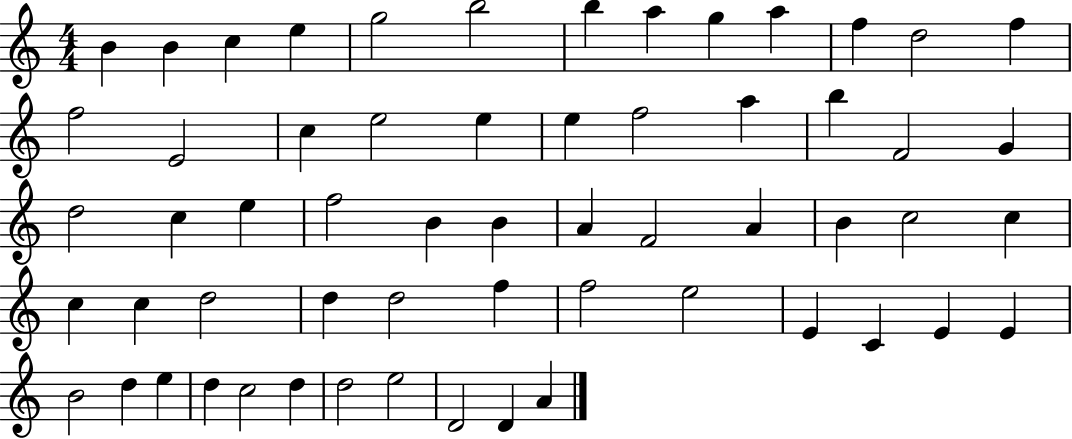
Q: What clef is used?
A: treble